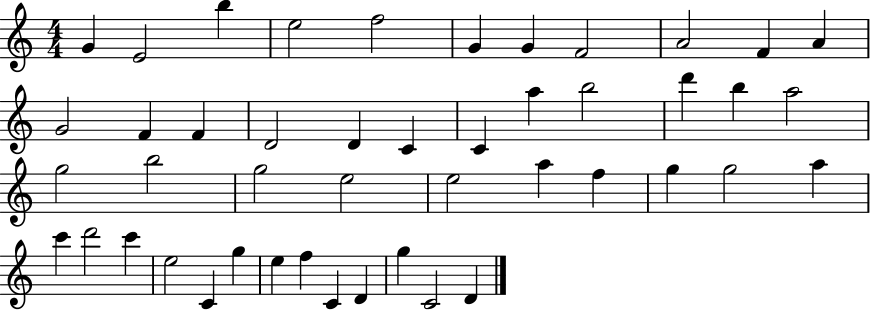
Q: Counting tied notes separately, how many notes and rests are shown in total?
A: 46